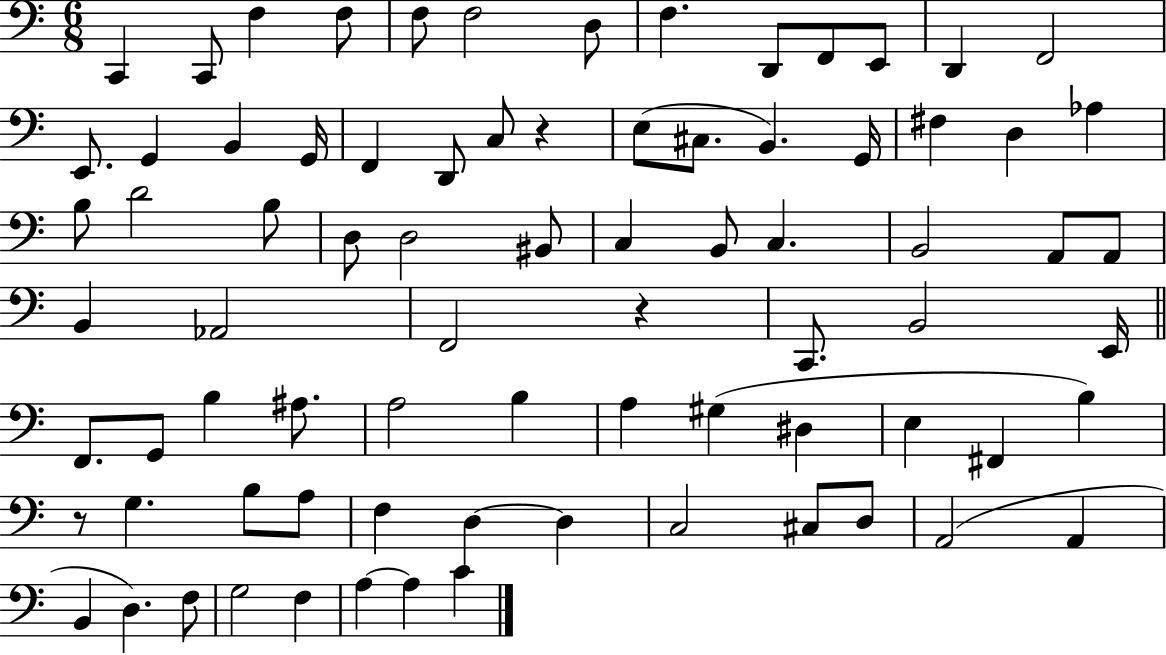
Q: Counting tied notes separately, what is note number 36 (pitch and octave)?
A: C3